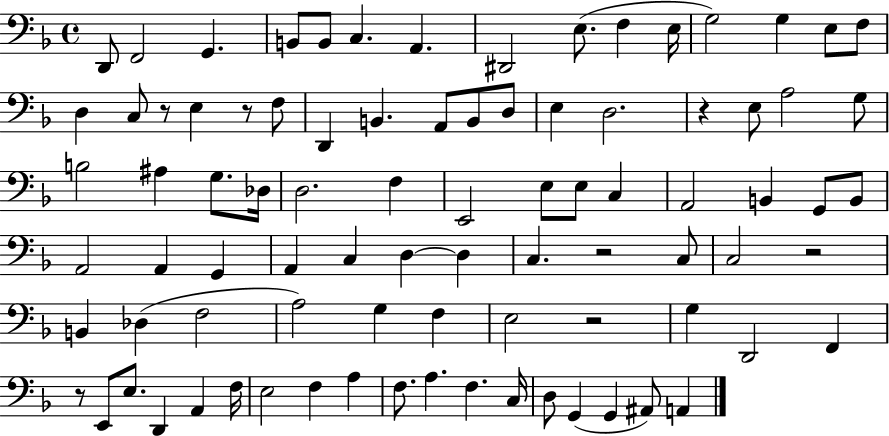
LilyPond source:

{
  \clef bass
  \time 4/4
  \defaultTimeSignature
  \key f \major
  d,8 f,2 g,4. | b,8 b,8 c4. a,4. | dis,2 e8.( f4 e16 | g2) g4 e8 f8 | \break d4 c8 r8 e4 r8 f8 | d,4 b,4. a,8 b,8 d8 | e4 d2. | r4 e8 a2 g8 | \break b2 ais4 g8. des16 | d2. f4 | e,2 e8 e8 c4 | a,2 b,4 g,8 b,8 | \break a,2 a,4 g,4 | a,4 c4 d4~ d4 | c4. r2 c8 | c2 r2 | \break b,4 des4( f2 | a2) g4 f4 | e2 r2 | g4 d,2 f,4 | \break r8 e,8 e8. d,4 a,4 f16 | e2 f4 a4 | f8. a4. f4. c16 | d8 g,4( g,4 ais,8) a,4 | \break \bar "|."
}